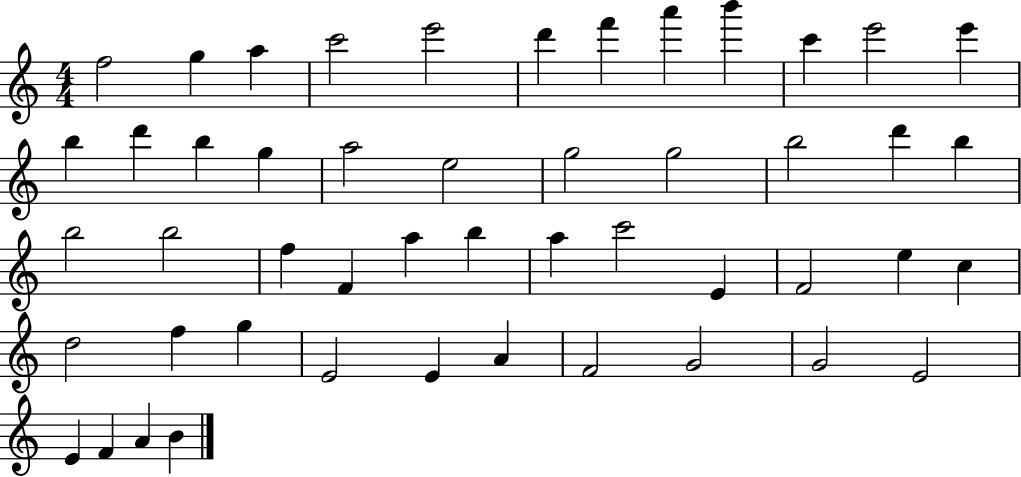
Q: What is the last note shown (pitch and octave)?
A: B4